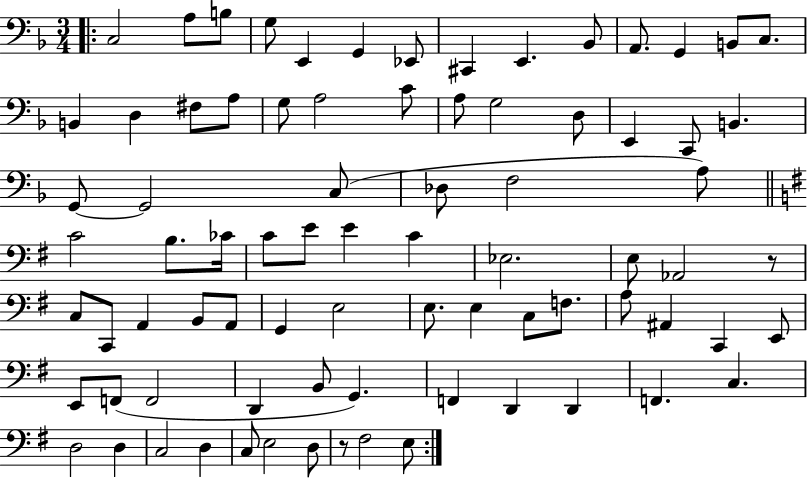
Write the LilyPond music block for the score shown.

{
  \clef bass
  \numericTimeSignature
  \time 3/4
  \key f \major
  \repeat volta 2 { \bar ".|:" c2 a8 b8 | g8 e,4 g,4 ees,8 | cis,4 e,4. bes,8 | a,8. g,4 b,8 c8. | \break b,4 d4 fis8 a8 | g8 a2 c'8 | a8 g2 d8 | e,4 c,8 b,4. | \break g,8~ g,2 c8( | des8 f2 a8) | \bar "||" \break \key g \major c'2 b8. ces'16 | c'8 e'8 e'4 c'4 | ees2. | e8 aes,2 r8 | \break c8 c,8 a,4 b,8 a,8 | g,4 e2 | e8. e4 c8 f8. | a8 ais,4 c,4 e,8 | \break e,8 f,8( f,2 | d,4 b,8 g,4.) | f,4 d,4 d,4 | f,4. c4. | \break d2 d4 | c2 d4 | c8 e2 d8 | r8 fis2 e8 | \break }
}